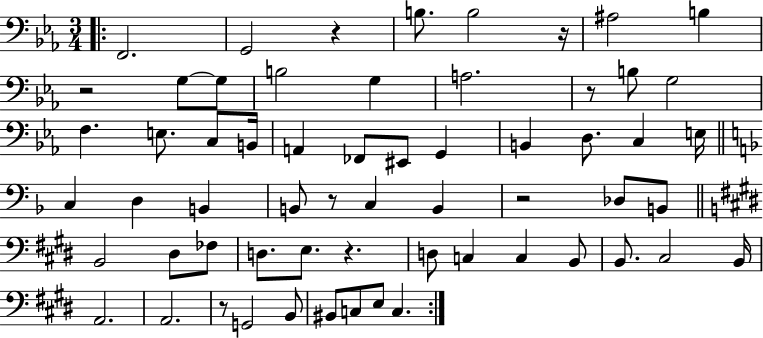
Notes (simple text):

F2/h. G2/h R/q B3/e. B3/h R/s A#3/h B3/q R/h G3/e G3/e B3/h G3/q A3/h. R/e B3/e G3/h F3/q. E3/e. C3/e B2/s A2/q Fb2/e E#2/e G2/q B2/q D3/e. C3/q E3/s C3/q D3/q B2/q B2/e R/e C3/q B2/q R/h Db3/e B2/e B2/h D#3/e Fb3/e D3/e. E3/e. R/q. D3/e C3/q C3/q B2/e B2/e. C#3/h B2/s A2/h. A2/h. R/e G2/h B2/e B#2/e C3/e E3/e C3/q.